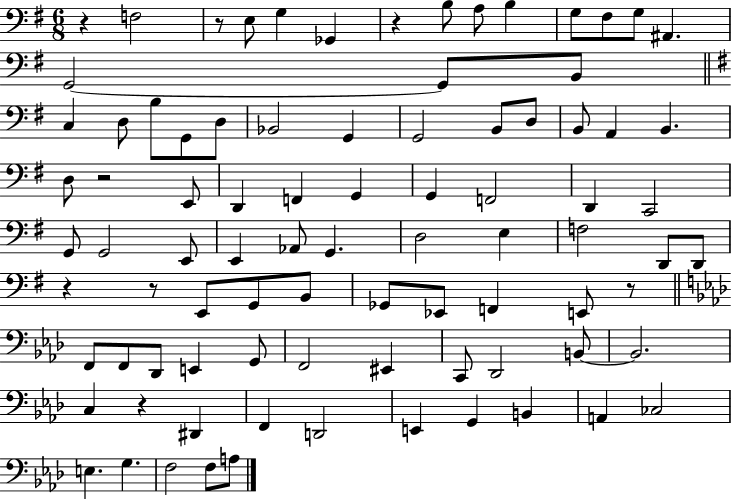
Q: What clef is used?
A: bass